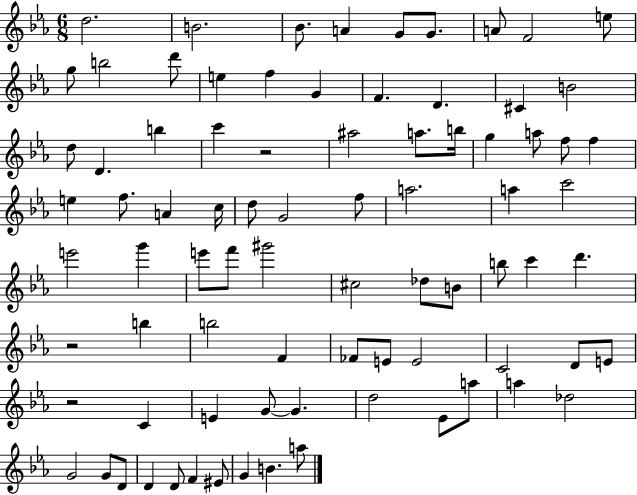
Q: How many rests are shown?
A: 3